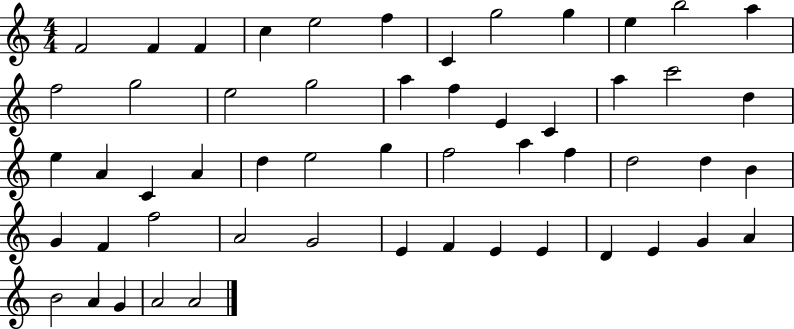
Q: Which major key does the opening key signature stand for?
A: C major